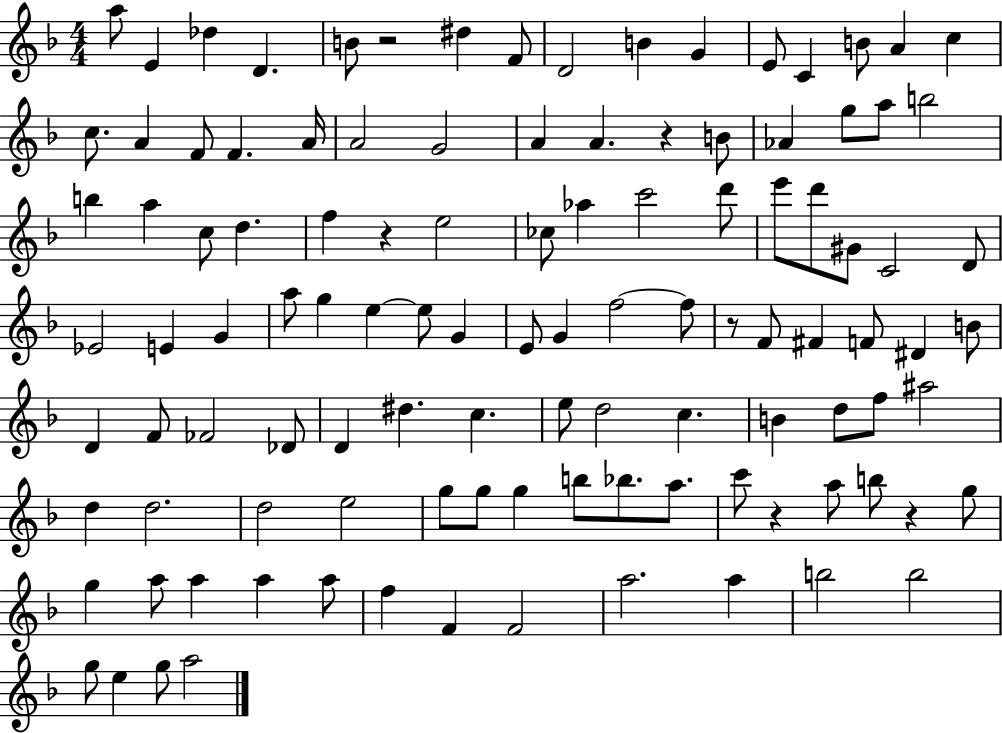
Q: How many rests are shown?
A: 6